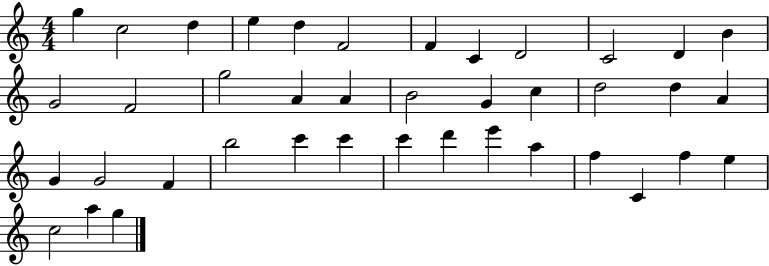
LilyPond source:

{
  \clef treble
  \numericTimeSignature
  \time 4/4
  \key c \major
  g''4 c''2 d''4 | e''4 d''4 f'2 | f'4 c'4 d'2 | c'2 d'4 b'4 | \break g'2 f'2 | g''2 a'4 a'4 | b'2 g'4 c''4 | d''2 d''4 a'4 | \break g'4 g'2 f'4 | b''2 c'''4 c'''4 | c'''4 d'''4 e'''4 a''4 | f''4 c'4 f''4 e''4 | \break c''2 a''4 g''4 | \bar "|."
}